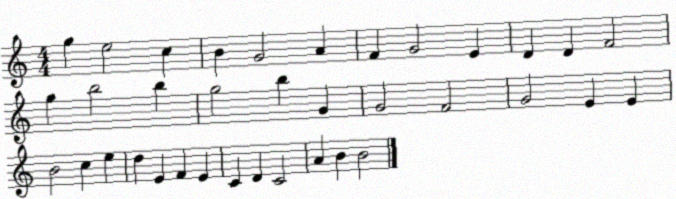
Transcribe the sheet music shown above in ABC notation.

X:1
T:
M:4/4
L:1/8
K:C
g2 e4 c2 | B2 G4 A2 | F2 G4 E2 | D2 D2 F4 |
g2 b4 b2 | g4 b2 G2 | G4 F4 | G4 E2 E2 |
B4 c2 e2 | d2 E2 F2 E2 | C2 D2 C4 | A2 B2 B4 |]